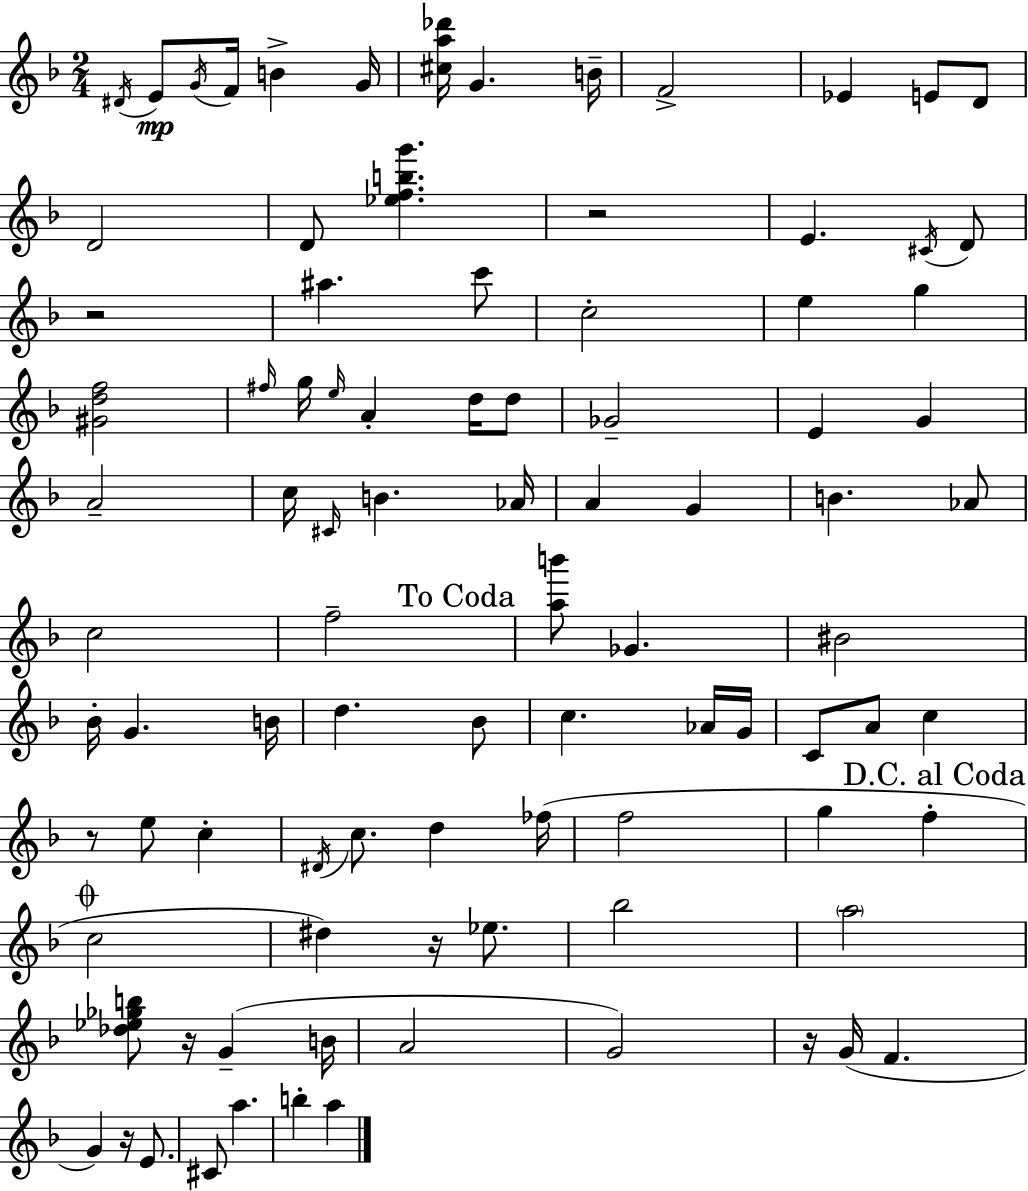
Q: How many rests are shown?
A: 7